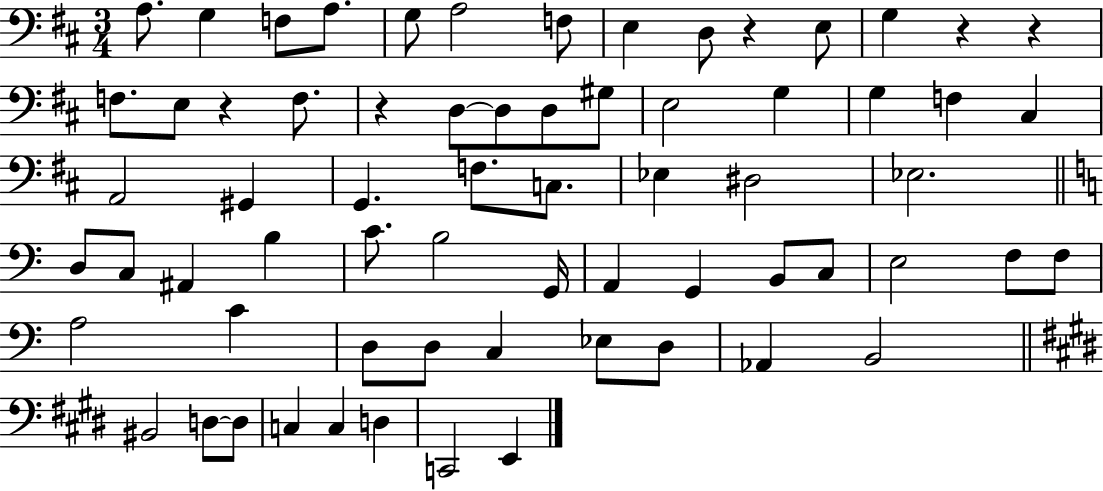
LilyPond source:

{
  \clef bass
  \numericTimeSignature
  \time 3/4
  \key d \major
  a8. g4 f8 a8. | g8 a2 f8 | e4 d8 r4 e8 | g4 r4 r4 | \break f8. e8 r4 f8. | r4 d8~ d8 d8 gis8 | e2 g4 | g4 f4 cis4 | \break a,2 gis,4 | g,4. f8. c8. | ees4 dis2 | ees2. | \break \bar "||" \break \key c \major d8 c8 ais,4 b4 | c'8. b2 g,16 | a,4 g,4 b,8 c8 | e2 f8 f8 | \break a2 c'4 | d8 d8 c4 ees8 d8 | aes,4 b,2 | \bar "||" \break \key e \major bis,2 d8~ d8 | c4 c4 d4 | c,2 e,4 | \bar "|."
}